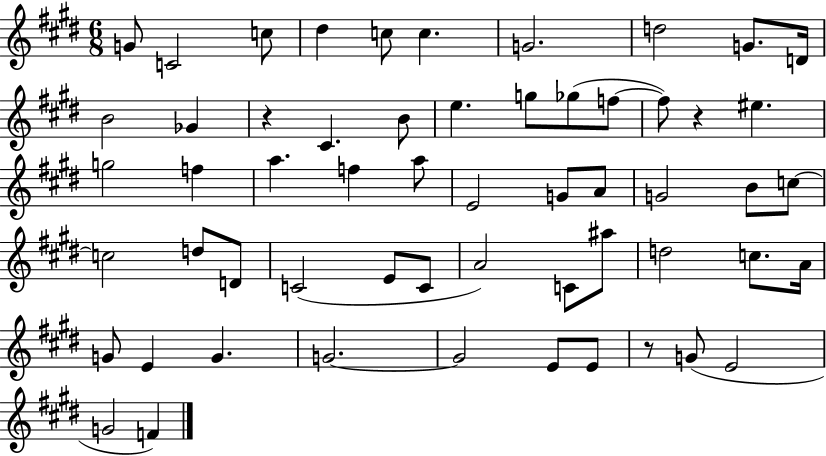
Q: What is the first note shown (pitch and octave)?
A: G4